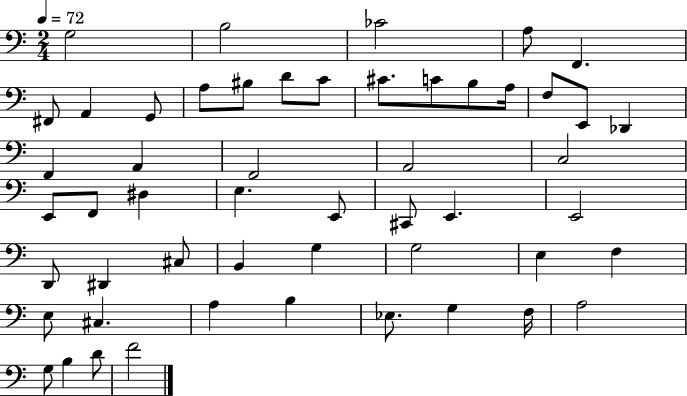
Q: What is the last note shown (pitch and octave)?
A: F4